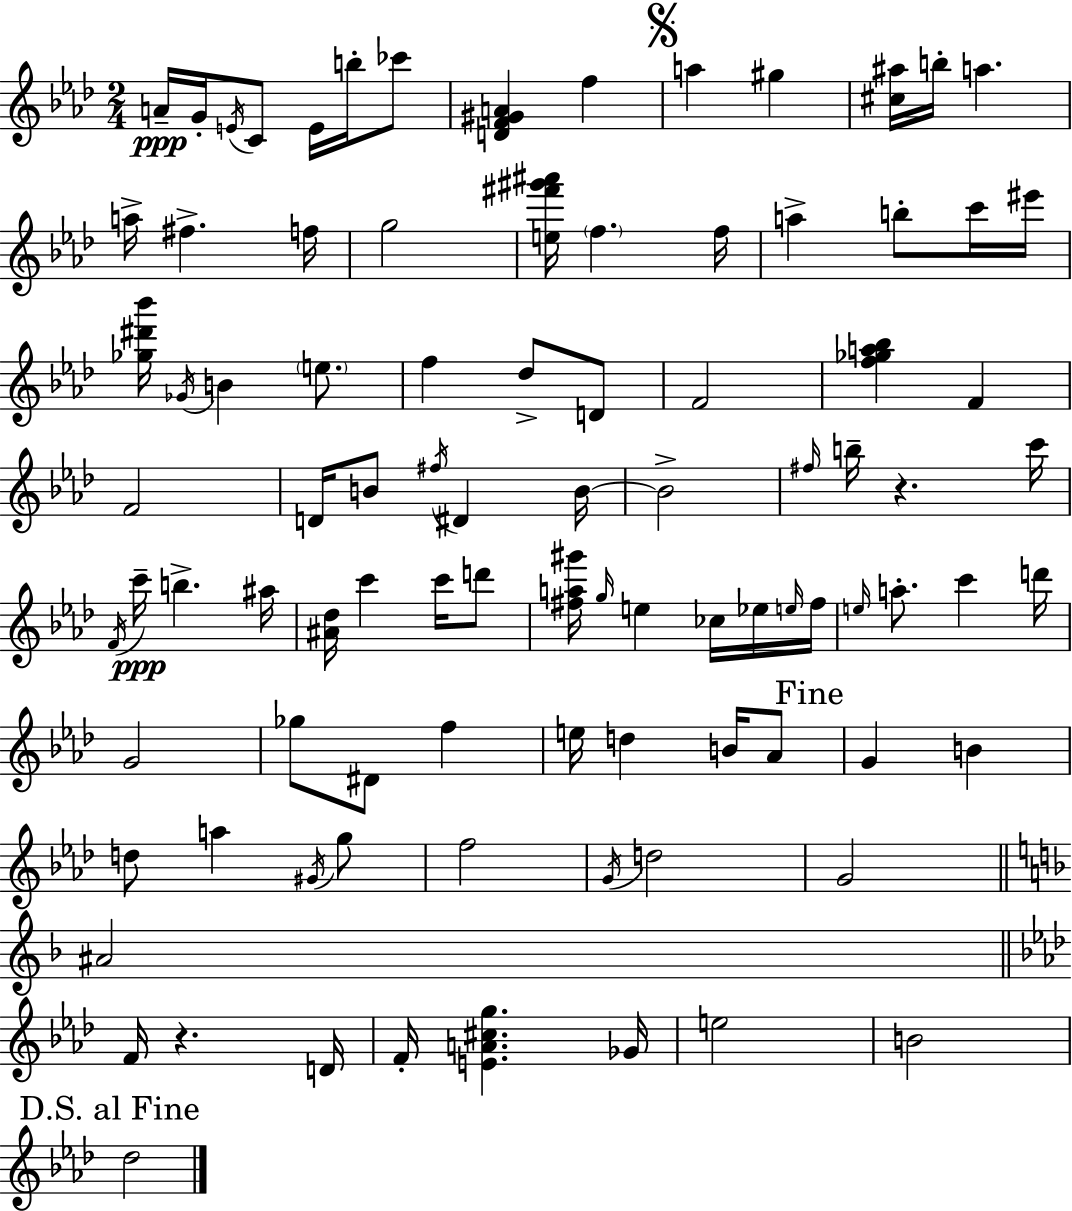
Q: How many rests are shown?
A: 2